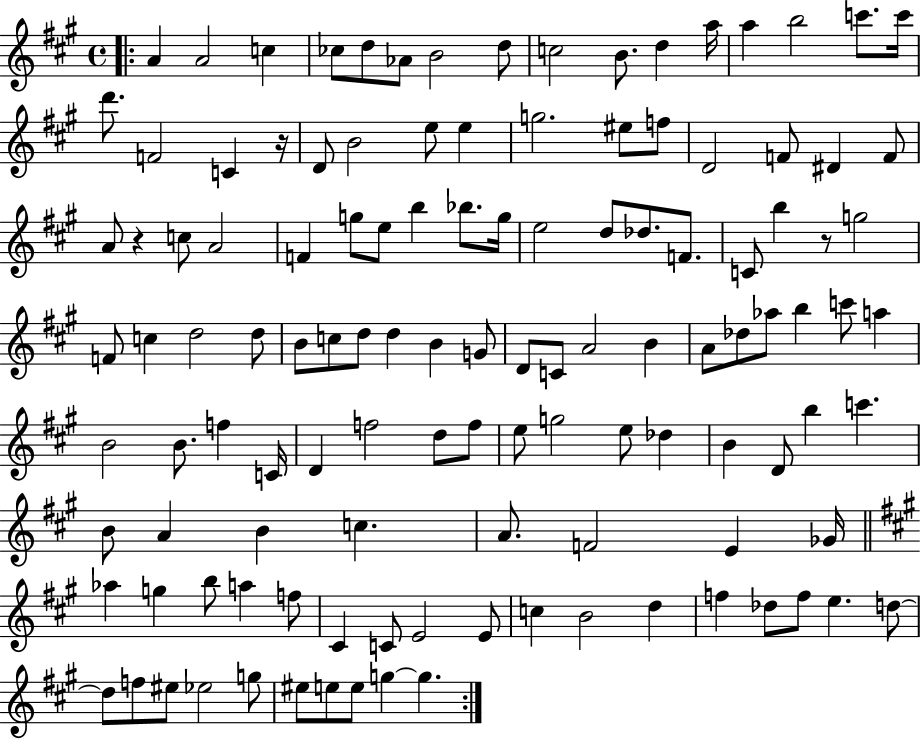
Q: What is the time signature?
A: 4/4